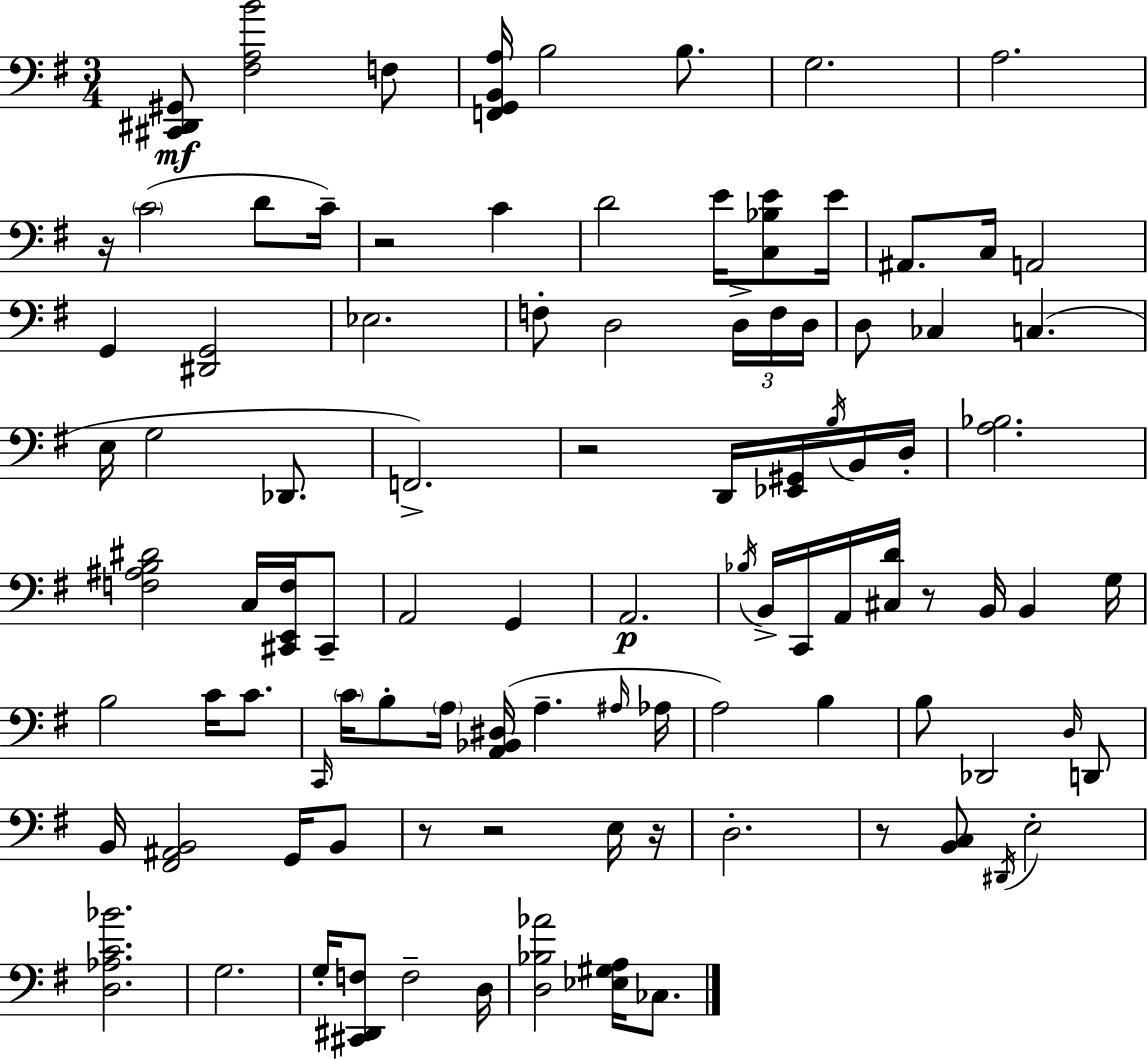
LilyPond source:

{
  \clef bass
  \numericTimeSignature
  \time 3/4
  \key e \minor
  <cis, dis, gis,>8\mf <fis a b'>2 f8 | <f, g, b, a>16 b2 b8. | g2. | a2. | \break r16 \parenthesize c'2( d'8 c'16--) | r2 c'4 | d'2 e'16 <c bes e'>8 e'16 | ais,8. c16 a,2 | \break g,4 <dis, g,>2 | ees2. | f8-. d2 \tuplet 3/2 { d16-> f16 d16 } | d8 ces4 c4.( | \break e16 g2 des,8. | f,2.->) | r2 d,16 <ees, gis,>16 \acciaccatura { b16 } b,16 d16-. | <a bes>2. | \break <f ais b dis'>2 c16 <cis, e, f>16 cis,8-- | a,2 g,4 | a,2.\p | \acciaccatura { bes16 } b,16-> c,16 a,16 <cis d'>16 r8 b,16 b,4 g16 | \break b2 c'16 c'8. | \grace { c,16 } \parenthesize c'16 b8-. \parenthesize a16 <a, bes, dis>16( a4.-- \grace { ais16 } aes16 | a2) b4 | b8 des,2 \grace { d16 } d,8 | \break b,16 <fis, ais, b,>2 g,16 b,8 | r8 r2 e16 r16 | d2.-. | r8 <b, c>8 \acciaccatura { dis,16 } e2-. | \break <d aes c' bes'>2. | g2. | g16-. <cis, dis, f>8 f2-- d16 | <d bes aes'>2 <ees gis a>16 ces8. | \break \bar "|."
}